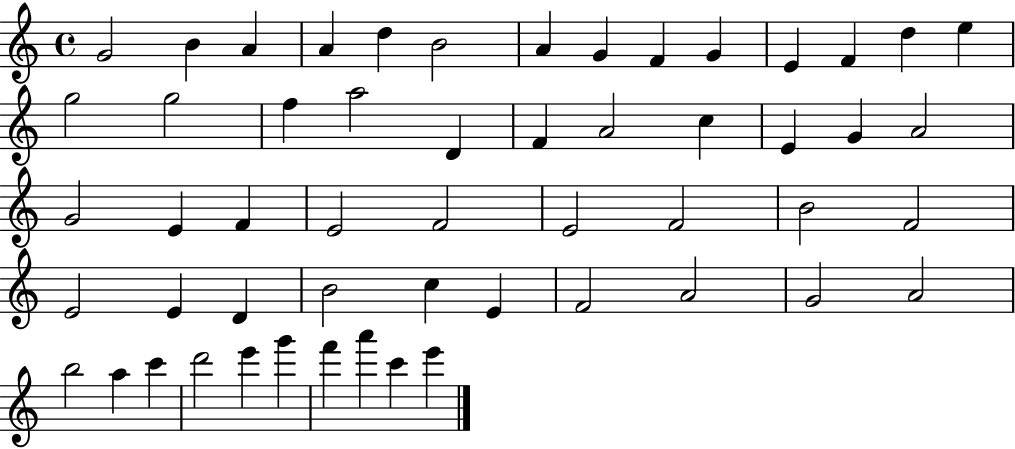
G4/h B4/q A4/q A4/q D5/q B4/h A4/q G4/q F4/q G4/q E4/q F4/q D5/q E5/q G5/h G5/h F5/q A5/h D4/q F4/q A4/h C5/q E4/q G4/q A4/h G4/h E4/q F4/q E4/h F4/h E4/h F4/h B4/h F4/h E4/h E4/q D4/q B4/h C5/q E4/q F4/h A4/h G4/h A4/h B5/h A5/q C6/q D6/h E6/q G6/q F6/q A6/q C6/q E6/q